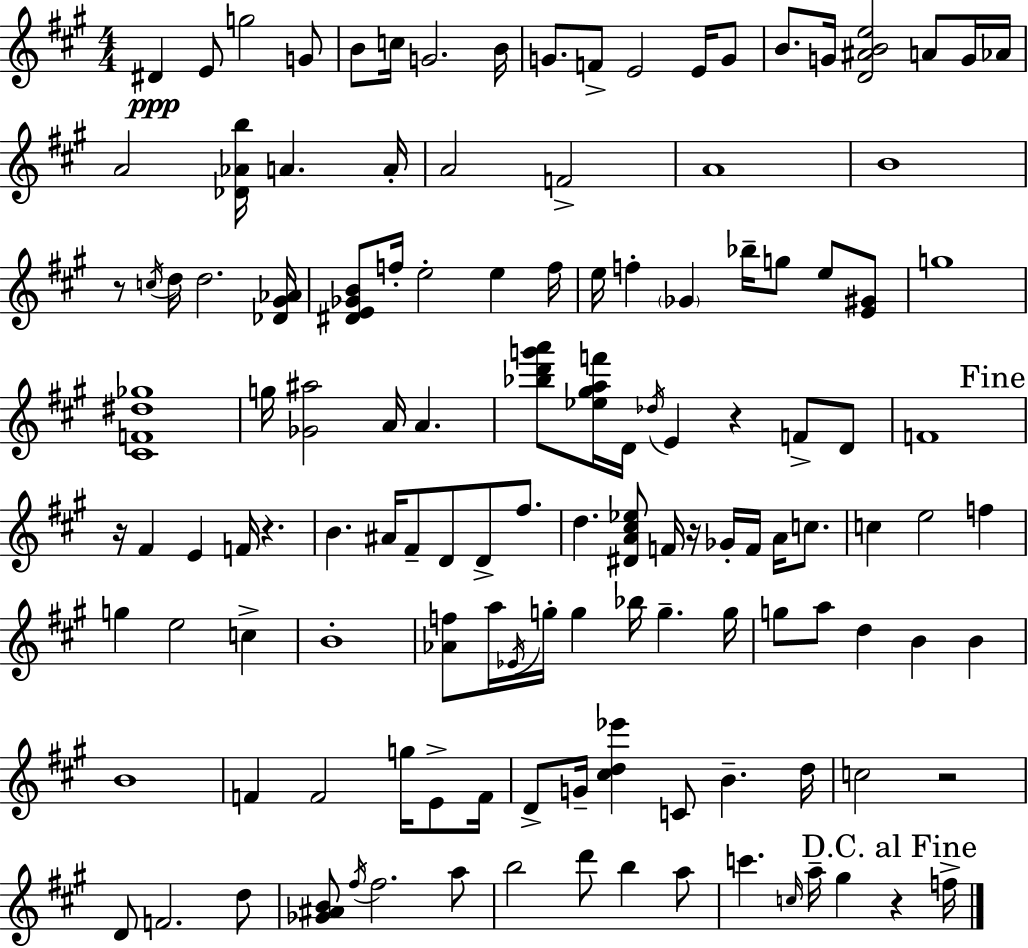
{
  \clef treble
  \numericTimeSignature
  \time 4/4
  \key a \major
  dis'4\ppp e'8 g''2 g'8 | b'8 c''16 g'2. b'16 | g'8. f'8-> e'2 e'16 g'8 | b'8. g'16 <d' ais' b' e''>2 a'8 g'16 aes'16 | \break a'2 <des' aes' b''>16 a'4. a'16-. | a'2 f'2-> | a'1 | b'1 | \break r8 \acciaccatura { c''16 } d''16 d''2. <des' gis' aes'>16 | <dis' e' ges' b'>8 f''16-. e''2-. e''4 f''16 | e''16 f''4-. \parenthesize ges'4 bes''16-- g''8 e''8 <e' gis'>8 | g''1 | \break <cis' f' dis'' ges''>1 | g''16 <ges' ais''>2 a'16 a'4. | <bes'' d''' g''' a'''>8 <ees'' gis'' a'' f'''>16 d'16 \acciaccatura { des''16 } e'4 r4 f'8-> d'8 | f'1 | \break \once \override Score.RehearsalMark.break-visibility = #begin-of-line-invisible \once \override Score.RehearsalMark.self-alignment-X = #RIGHT \mark "Fine" r16 fis'4 e'4 f'16 r4. | b'4. ais'16 fis'8-- d'8 d'8-> fis''8. | d''4. <dis' a' cis'' ees''>8 f'16 r16 ges'16-. f'16 a'16 c''8. | c''4 e''2 f''4 | \break g''4 e''2 c''4-> | b'1-. | <aes' f''>8 a''16 \acciaccatura { ees'16 } g''16-. g''4 bes''16 g''4.-- g''16 | g''8 a''8 d''4 b'4 b'4 | \break b'1 | f'4 f'2 g''16 e'8-> f'16 | d'8-> g'16-- <cis'' d'' ees'''>4 c'8 b'4.-- d''16 | c''2 r2 | \break d'8 f'2. d''8 | <ges' ais' b'>8 \acciaccatura { fis''16 } fis''2. a''8 | b''2 d'''8 b''4 a''8 | c'''4. \grace { c''16 } a''16-- gis''4 r4 f''16-> | \break \once \override Score.RehearsalMark.break-visibility = #begin-of-line-invisible \once \override Score.RehearsalMark.self-alignment-X = #RIGHT \mark "D.C. al Fine" \bar "|."
}